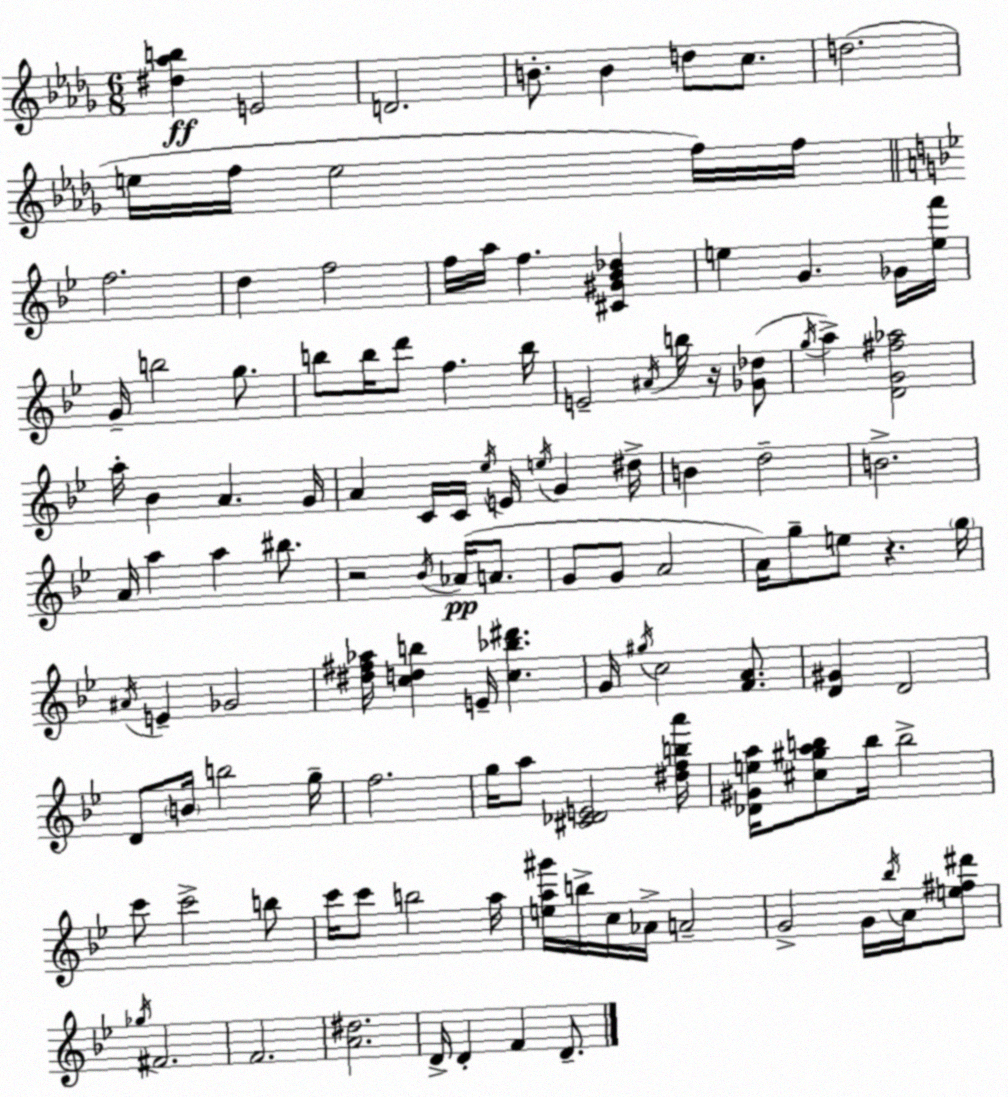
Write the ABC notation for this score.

X:1
T:
M:6/8
L:1/8
K:Bbm
!ff![^da=b]2 =E4 | =D6 | .=B3/2 =B2 =d c3/2 | (=d6 |
=e/2 f/2 =e4 f/2) f/2 ||
K:Bb
f6 | d2 f4 | f/2 a/2 f3 [^C^GB_d]2 | =e2 G3 _G/2 [=ef']/2 |
!tenuto!G/2 =b4 g3/2 | =b =b/2 d' f3 =b/2 | !tenuto!=E4 {/^A/2} =b/2 z/2 ([_G_d] | {/g/2} !accent!a2) [DG^f_a]4 |
.a/2 B2 A3 G/2 | A2 C/2 C/2 {/e/2} =E/2 {/=e/2} G2 !accent!^d/2 | =B2 !tenuto!d4 | !accent!=B6 |
A/2 a2 a2 ^b3/2 | z4 {/B/2} (!pp!_A/2 =A3/2 | G G A4 | A/2) !tenuto!g =e z3 g/2 |
{/^A/2} !tenuto!=E2 _G4 | [^d^f_a]/2 [c=d=b]2 !tenuto!=E/2 [c_b^d']3 | G/2 {/^g/2} c4 [FA]3/2 | [D^G]2 D4 |
D =B/2 =b4 !tenuto!g/2 | f6 | g/2 a [^C_D=E]4 [^df=ba']/2 | [_D^G=ea]/2 [^c^ga=b] =b/2 !accent!=b4 |
c' !accent!c'4 =b | c'/2 c' =b4 a/2 | [=ea^g']/2 !accent!=b/2 c/2 !accent!_A/2 !tenuto!=A4 | !accent!G4 G/2 {/b/2} A/2 [=e^f^d'] |
{/_g/2} ^F6 | F6 | [A^d]6 | !accent!D/2 .D2 F2 !tenuto!D3/2 |]